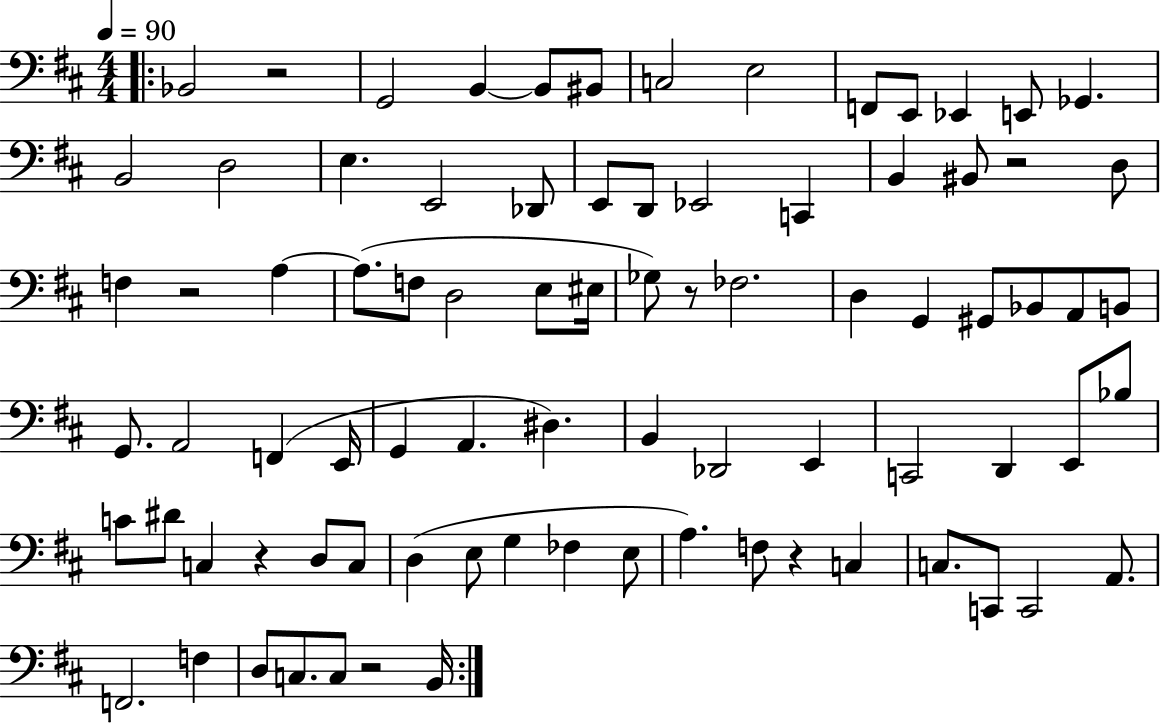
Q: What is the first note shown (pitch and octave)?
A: Bb2